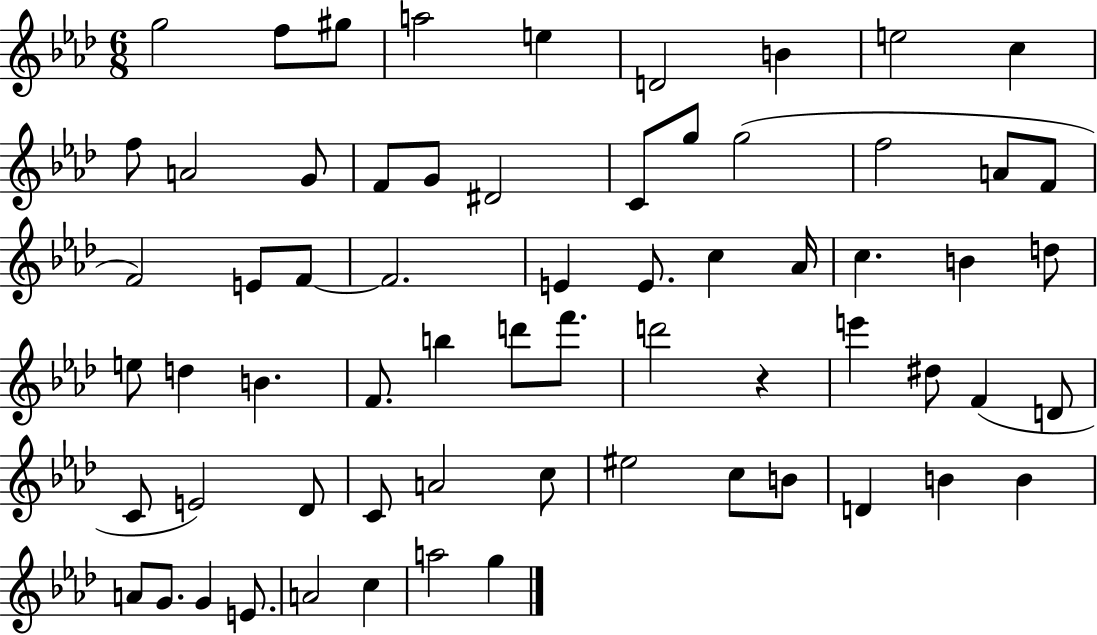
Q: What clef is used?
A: treble